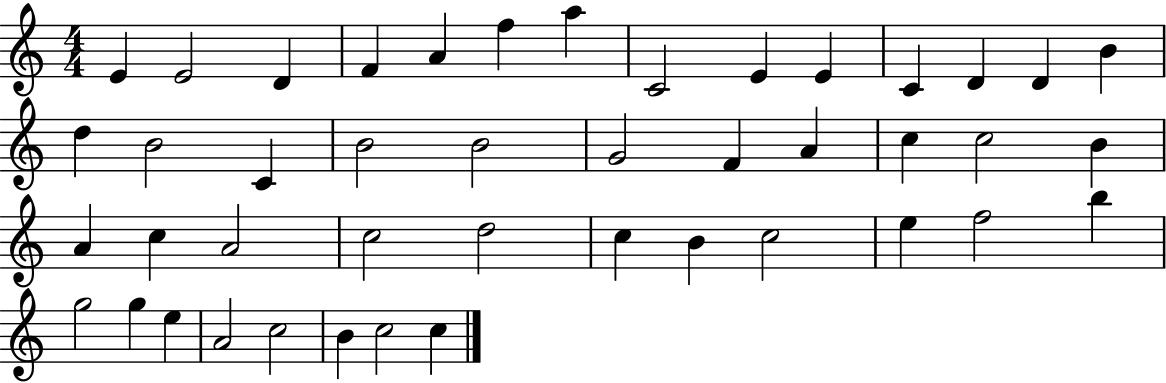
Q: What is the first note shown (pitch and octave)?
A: E4